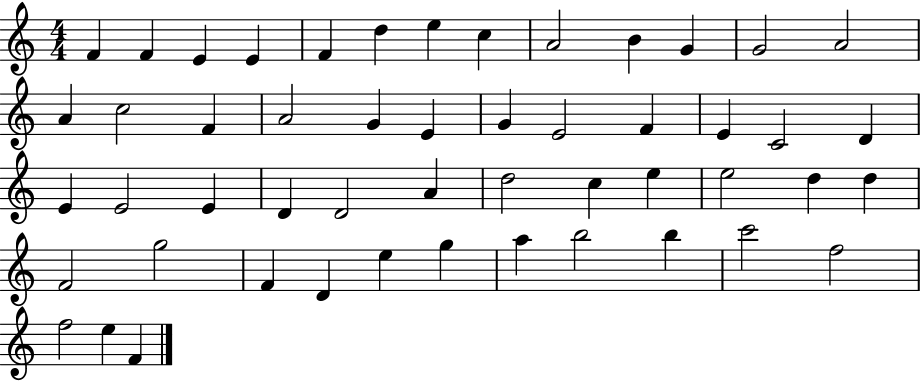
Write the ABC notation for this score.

X:1
T:
M:4/4
L:1/8
K:C
F2 F2 E2 E2 | F2 d2 e2 c2 | A4 B2 G2 | G4 A4 |
A2 c4 F2 | A4 G2 E2 | G2 E4 F2 | E2 C4 D2 |
E2 E4 E2 | D2 D4 A2 | d4 c2 e2 | e4 d2 d2 |
F4 g4 | F2 D2 e2 g2 | a2 b4 b2 | c'4 f4 |
f4 e2 F2 |]